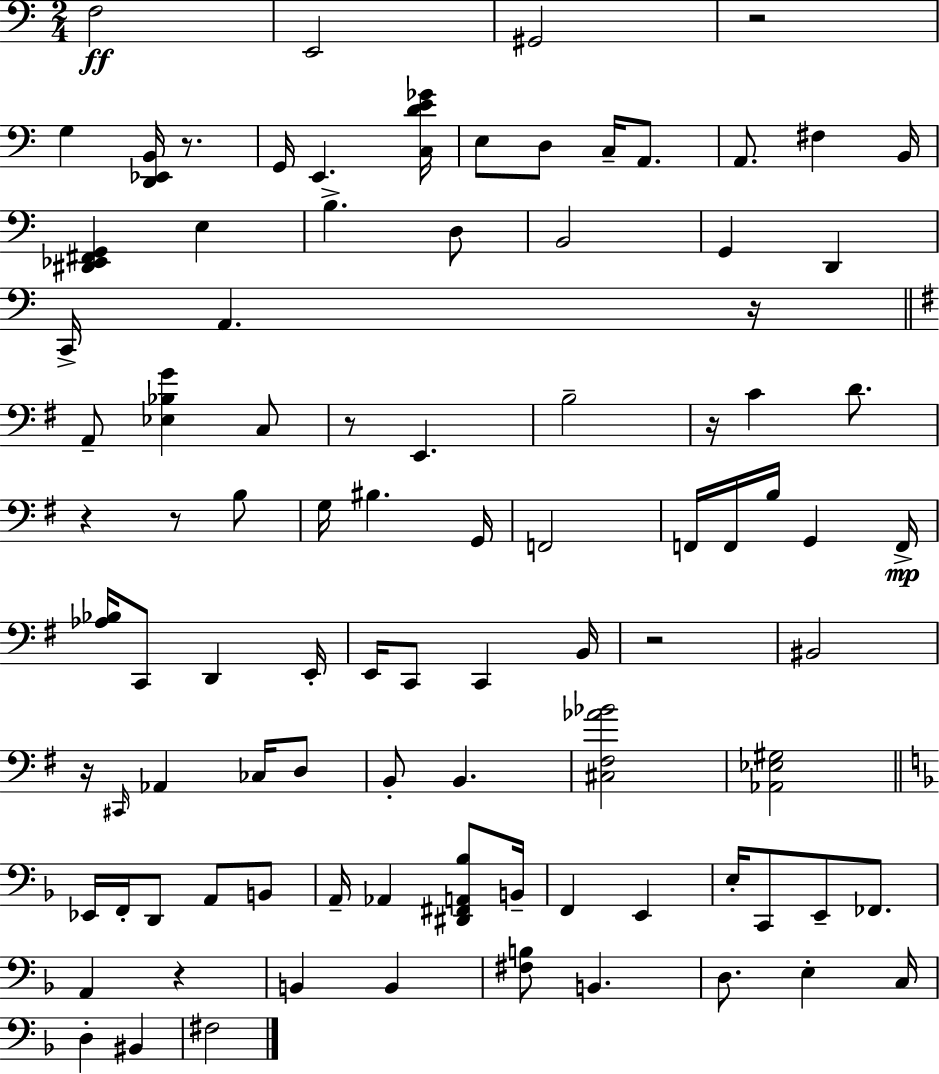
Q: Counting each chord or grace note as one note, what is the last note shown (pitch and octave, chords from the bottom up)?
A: F#3